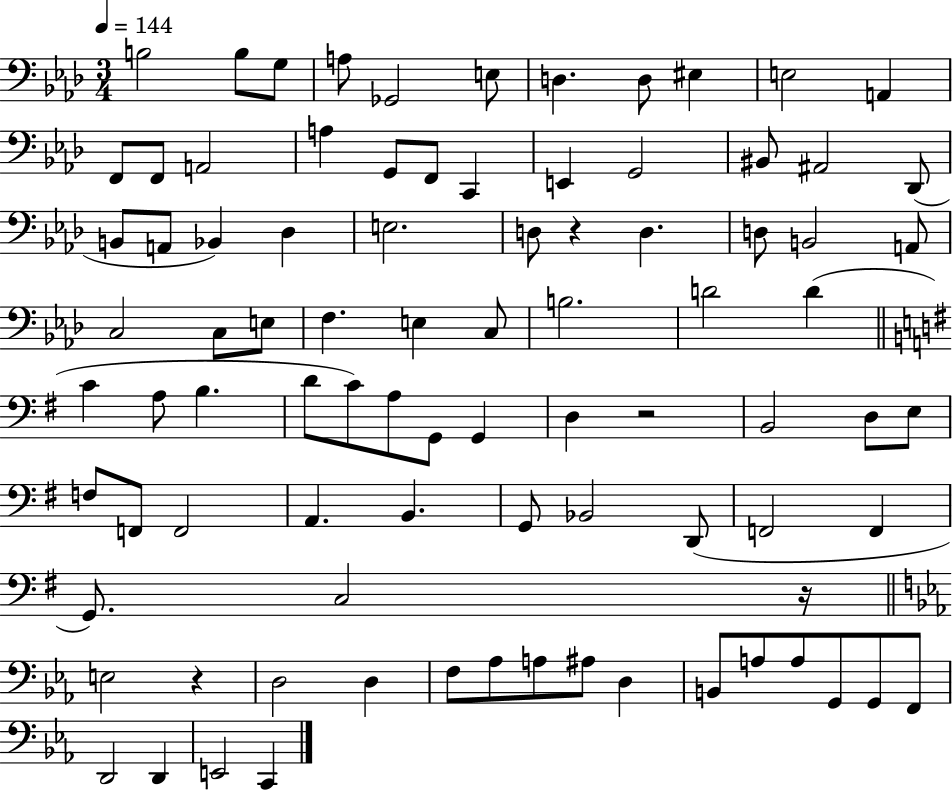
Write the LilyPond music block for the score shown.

{
  \clef bass
  \numericTimeSignature
  \time 3/4
  \key aes \major
  \tempo 4 = 144
  b2 b8 g8 | a8 ges,2 e8 | d4. d8 eis4 | e2 a,4 | \break f,8 f,8 a,2 | a4 g,8 f,8 c,4 | e,4 g,2 | bis,8 ais,2 des,8( | \break b,8 a,8 bes,4) des4 | e2. | d8 r4 d4. | d8 b,2 a,8 | \break c2 c8 e8 | f4. e4 c8 | b2. | d'2 d'4( | \break \bar "||" \break \key e \minor c'4 a8 b4. | d'8 c'8) a8 g,8 g,4 | d4 r2 | b,2 d8 e8 | \break f8 f,8 f,2 | a,4. b,4. | g,8 bes,2 d,8( | f,2 f,4 | \break g,8.) c2 r16 | \bar "||" \break \key ees \major e2 r4 | d2 d4 | f8 aes8 a8 ais8 d4 | b,8 a8 a8 g,8 g,8 f,8 | \break d,2 d,4 | e,2 c,4 | \bar "|."
}